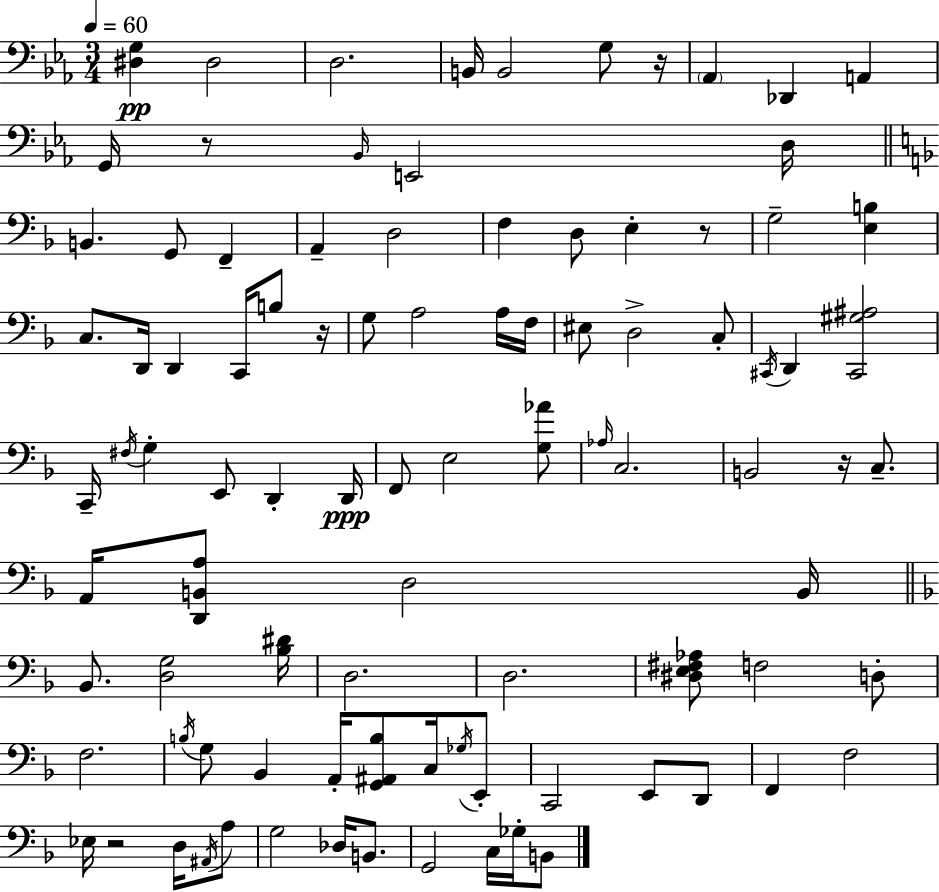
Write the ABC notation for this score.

X:1
T:
M:3/4
L:1/8
Q:1/4=60
K:Cm clef=bass
!pp![^D,G,]2 ^D,4 | D,6 | =B,,/2 =B,,4 G, z/2 | A,,2 _D,,2 =A,,2 |
G,,/2 z {B,,/2} =E,,4 D,/2 ||
K:Dm clef=bass
=B,,3 G,, !tenuto!F,,2 | !tenuto!A,,2 D,4 | F,2 D, .E,2 z | !tenuto!G,4 [E,=B,]2 |
C,3/2 D,,/2 D,,2 C,,/2 =B, z/2 | G, A,4 A,/2 F,/2 | ^E, !accent!D,4 .C, | {/^C,,/2} D,,2 [^C,,^G,^A,]4 |
!tenuto!C,,/2 {/^F,/2} .G,2 E,, .D,,2 !ppp!D,,/2 | F,, E,4 [G,_A] | {_A,/2} C,6 | =B,,4 z/2 !tenuto!C,3/2 |
A,,/2 [D,,=B,,A,] D,4 =B,,/2 ||
K:Dm clef=bass
B,,3/2 [D,G,]4 [B,^D]/2 | D,6 | D,6 | [^D,E,^F,_A,] =F,4 .=D, |
F,6 | {/=B,/2} G, _B,,2 .A,,/2 [G,,^A,,=B,] C,/2 {/_G,/2} .E,, | C,,4 E,, D,, | F,,2 F,4 |
_E,/2 z4 D,/2 {/^A,,/2} =A, | G,4 _D,/2 =B,,3/2 | G,,4 C,/2 ._G,/2 =B,, |]